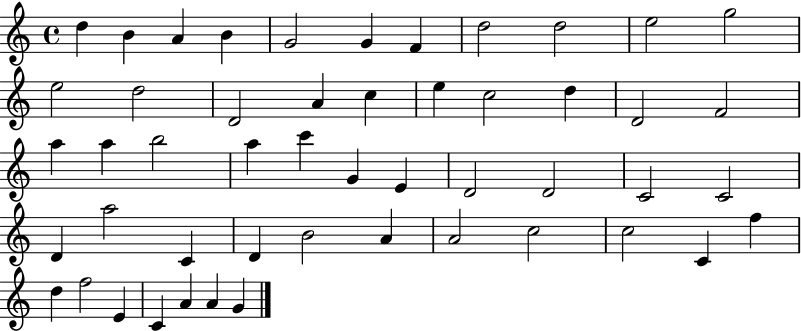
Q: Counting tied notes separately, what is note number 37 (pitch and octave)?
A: B4